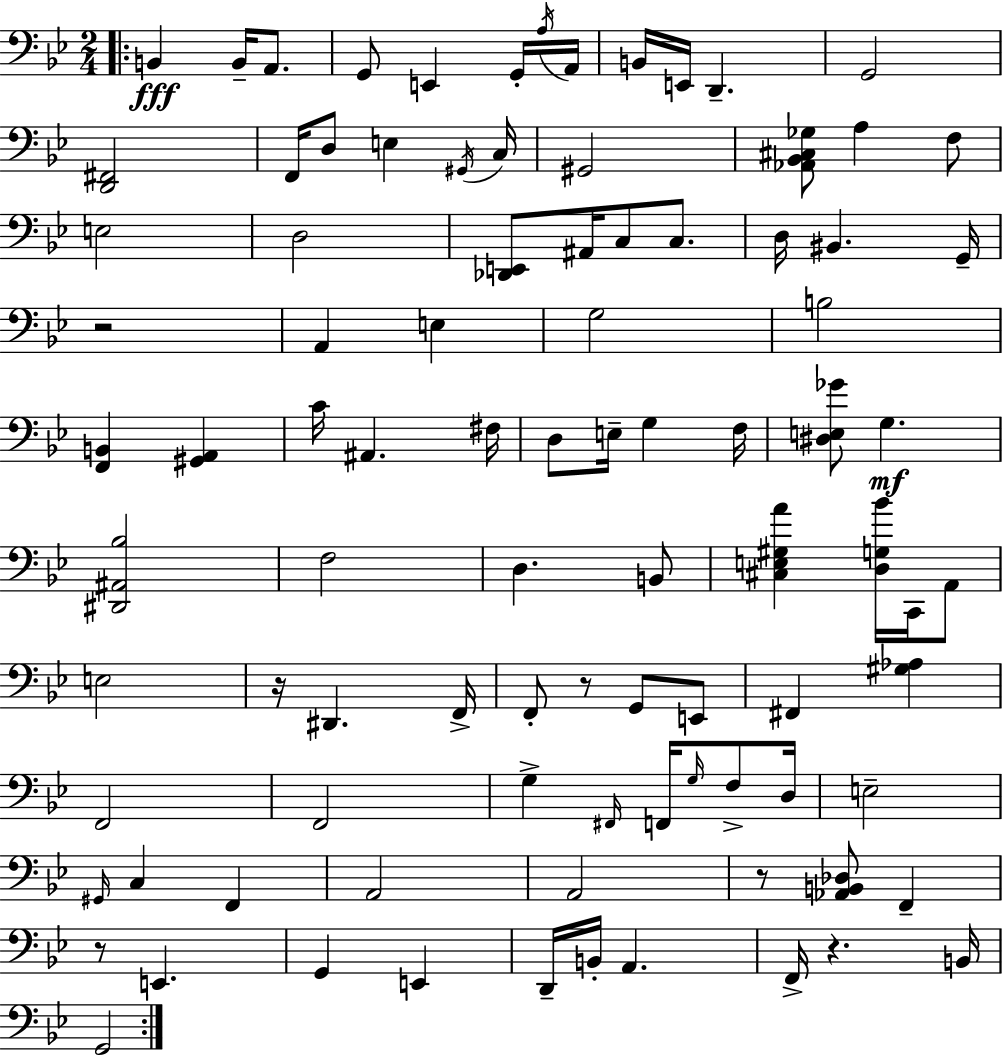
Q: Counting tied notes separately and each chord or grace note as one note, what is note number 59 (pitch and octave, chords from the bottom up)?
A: G2